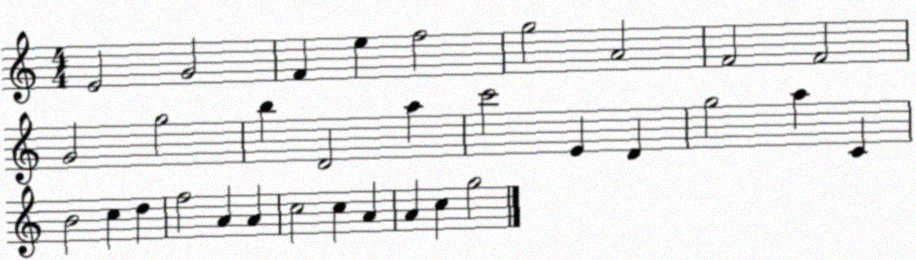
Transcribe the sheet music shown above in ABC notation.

X:1
T:
M:4/4
L:1/8
K:C
E4 G4 | F2 e2 f4 | g4 A4 | F4 F4 |
G4 g4 | b2 D4 a2 | c'4 E2 D2 | g4 a2 C2 |
B4 c2 d2 | f4 A2 A2 | c4 c2 A2 | A2 c2 g4 |]